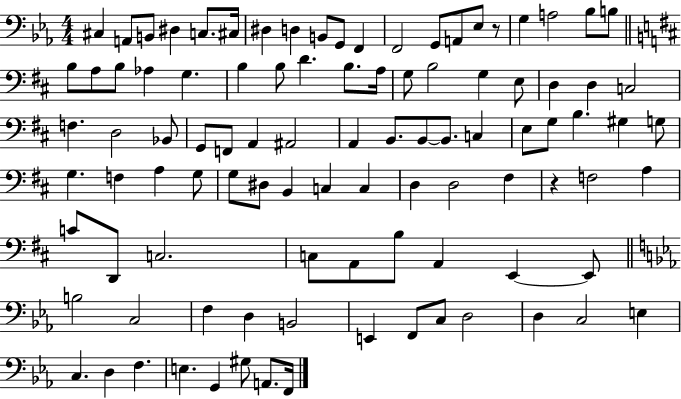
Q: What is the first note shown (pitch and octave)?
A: C#3